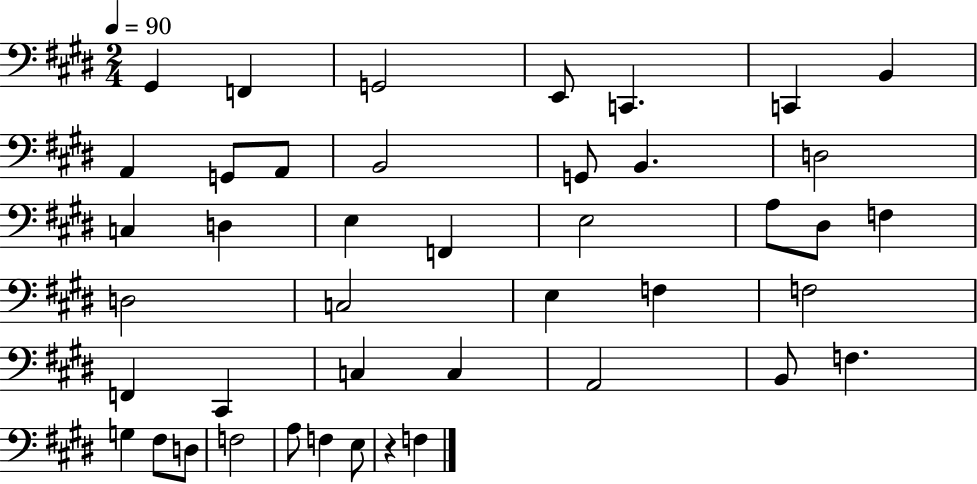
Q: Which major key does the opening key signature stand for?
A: E major